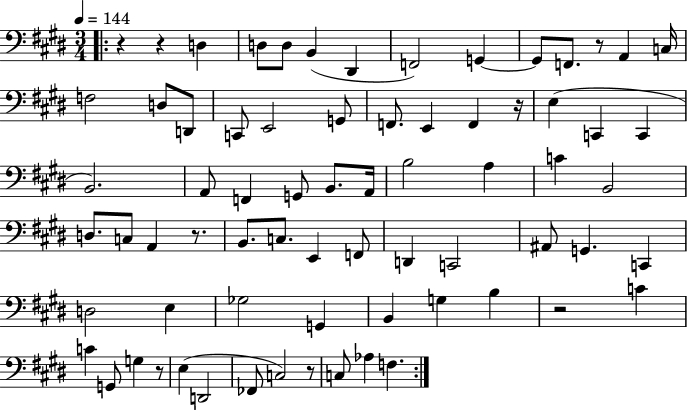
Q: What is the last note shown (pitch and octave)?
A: F3